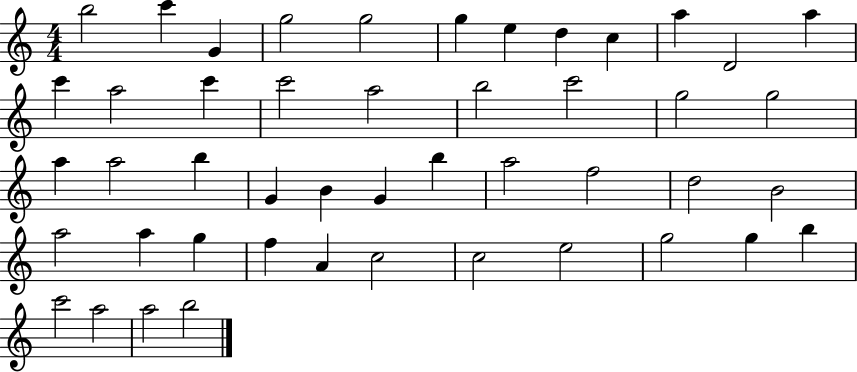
B5/h C6/q G4/q G5/h G5/h G5/q E5/q D5/q C5/q A5/q D4/h A5/q C6/q A5/h C6/q C6/h A5/h B5/h C6/h G5/h G5/h A5/q A5/h B5/q G4/q B4/q G4/q B5/q A5/h F5/h D5/h B4/h A5/h A5/q G5/q F5/q A4/q C5/h C5/h E5/h G5/h G5/q B5/q C6/h A5/h A5/h B5/h